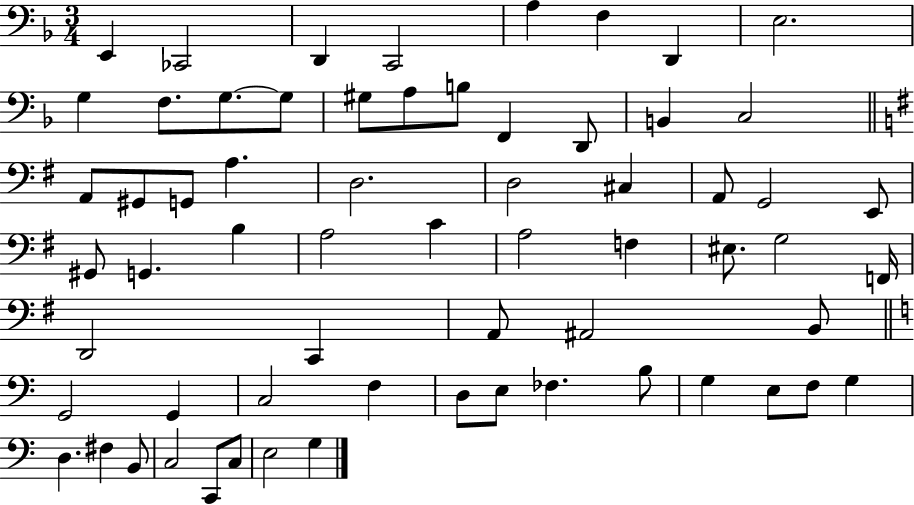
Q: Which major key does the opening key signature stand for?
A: F major